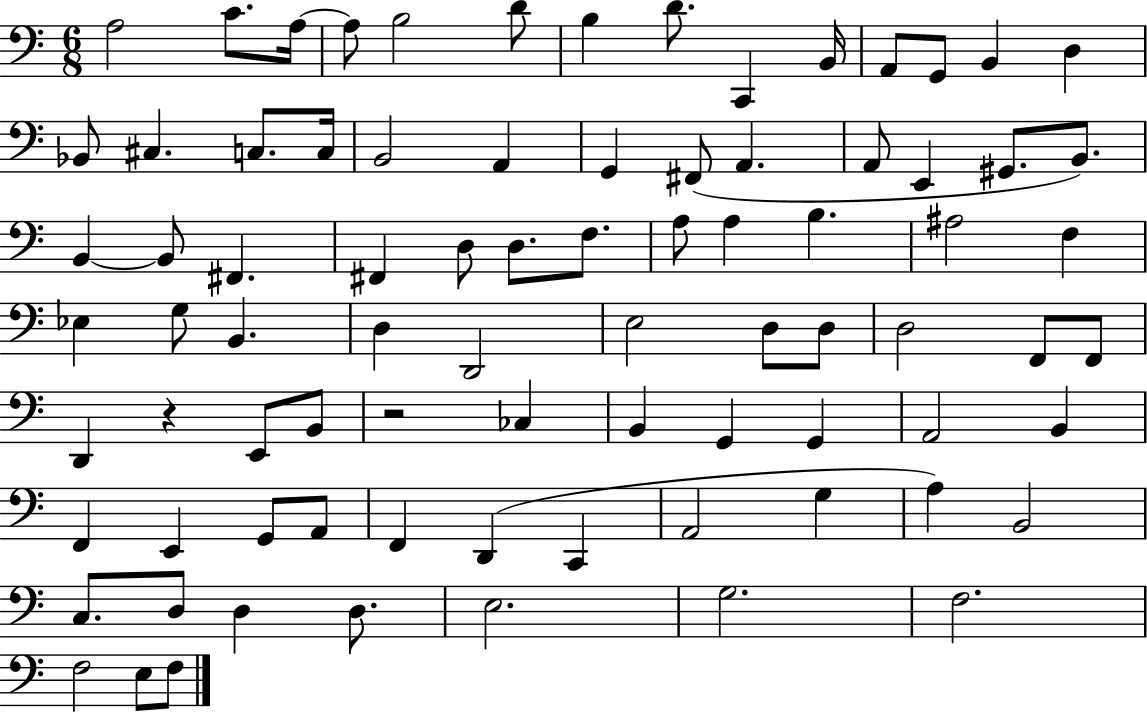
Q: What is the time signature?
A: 6/8